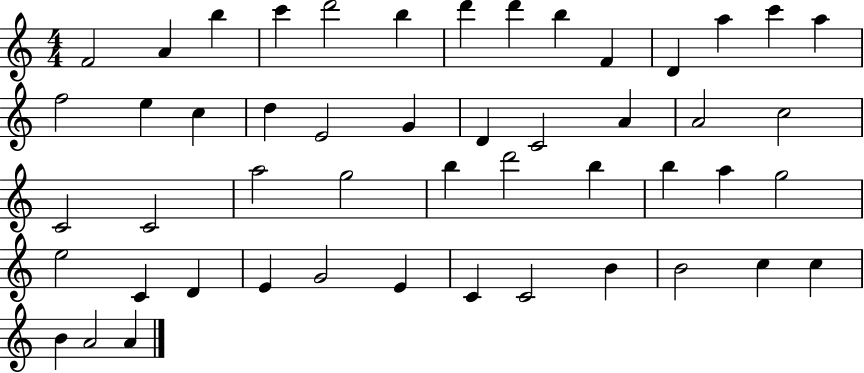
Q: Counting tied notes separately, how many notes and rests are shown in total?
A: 50